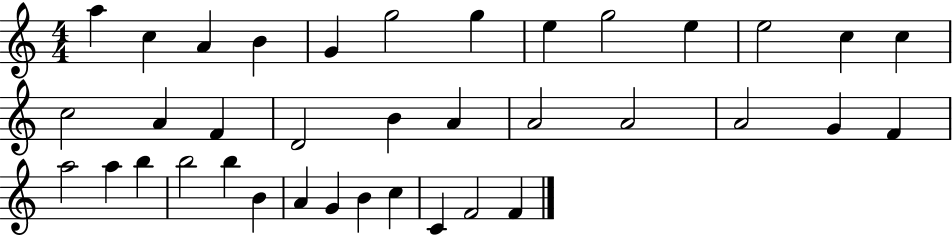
A5/q C5/q A4/q B4/q G4/q G5/h G5/q E5/q G5/h E5/q E5/h C5/q C5/q C5/h A4/q F4/q D4/h B4/q A4/q A4/h A4/h A4/h G4/q F4/q A5/h A5/q B5/q B5/h B5/q B4/q A4/q G4/q B4/q C5/q C4/q F4/h F4/q